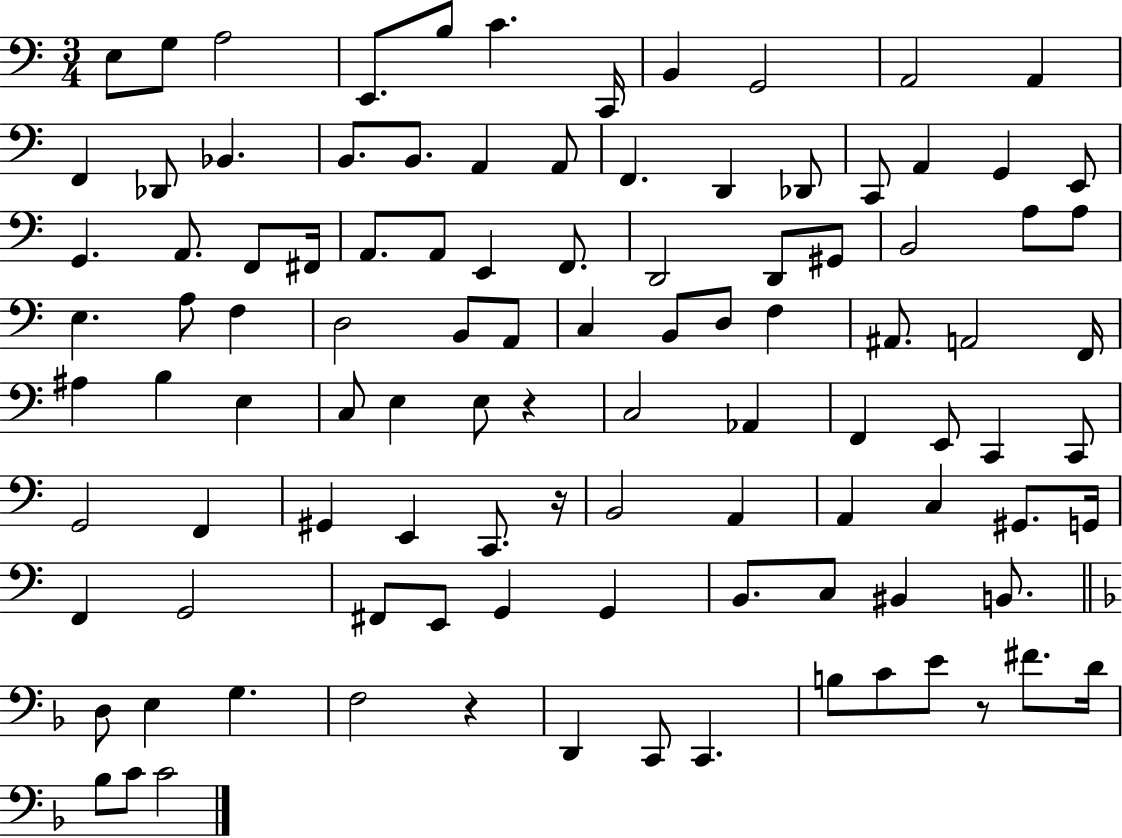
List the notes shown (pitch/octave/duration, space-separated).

E3/e G3/e A3/h E2/e. B3/e C4/q. C2/s B2/q G2/h A2/h A2/q F2/q Db2/e Bb2/q. B2/e. B2/e. A2/q A2/e F2/q. D2/q Db2/e C2/e A2/q G2/q E2/e G2/q. A2/e. F2/e F#2/s A2/e. A2/e E2/q F2/e. D2/h D2/e G#2/e B2/h A3/e A3/e E3/q. A3/e F3/q D3/h B2/e A2/e C3/q B2/e D3/e F3/q A#2/e. A2/h F2/s A#3/q B3/q E3/q C3/e E3/q E3/e R/q C3/h Ab2/q F2/q E2/e C2/q C2/e G2/h F2/q G#2/q E2/q C2/e. R/s B2/h A2/q A2/q C3/q G#2/e. G2/s F2/q G2/h F#2/e E2/e G2/q G2/q B2/e. C3/e B#2/q B2/e. D3/e E3/q G3/q. F3/h R/q D2/q C2/e C2/q. B3/e C4/e E4/e R/e F#4/e. D4/s Bb3/e C4/e C4/h